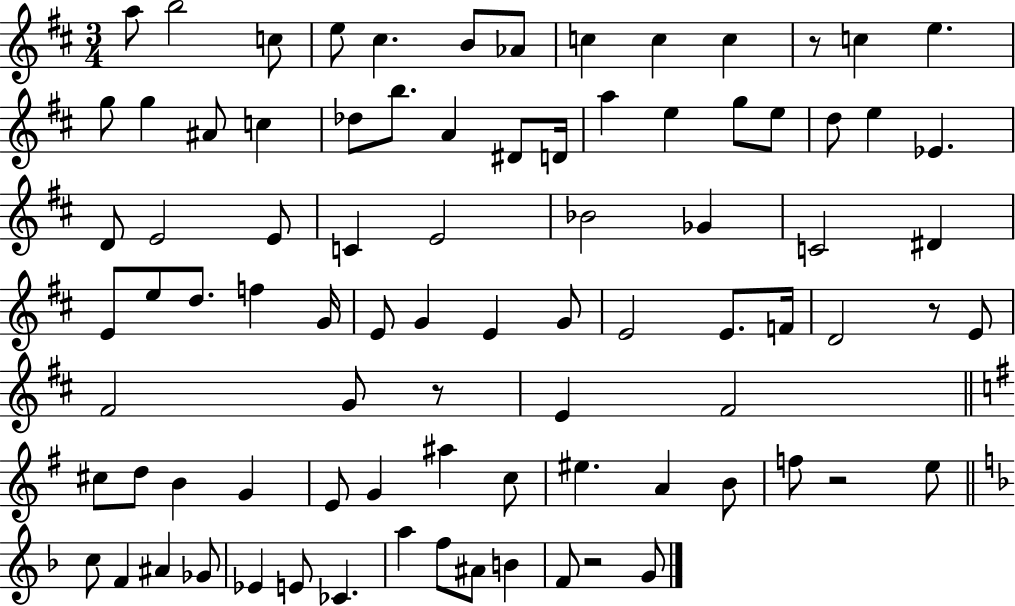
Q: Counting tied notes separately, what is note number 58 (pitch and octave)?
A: B4